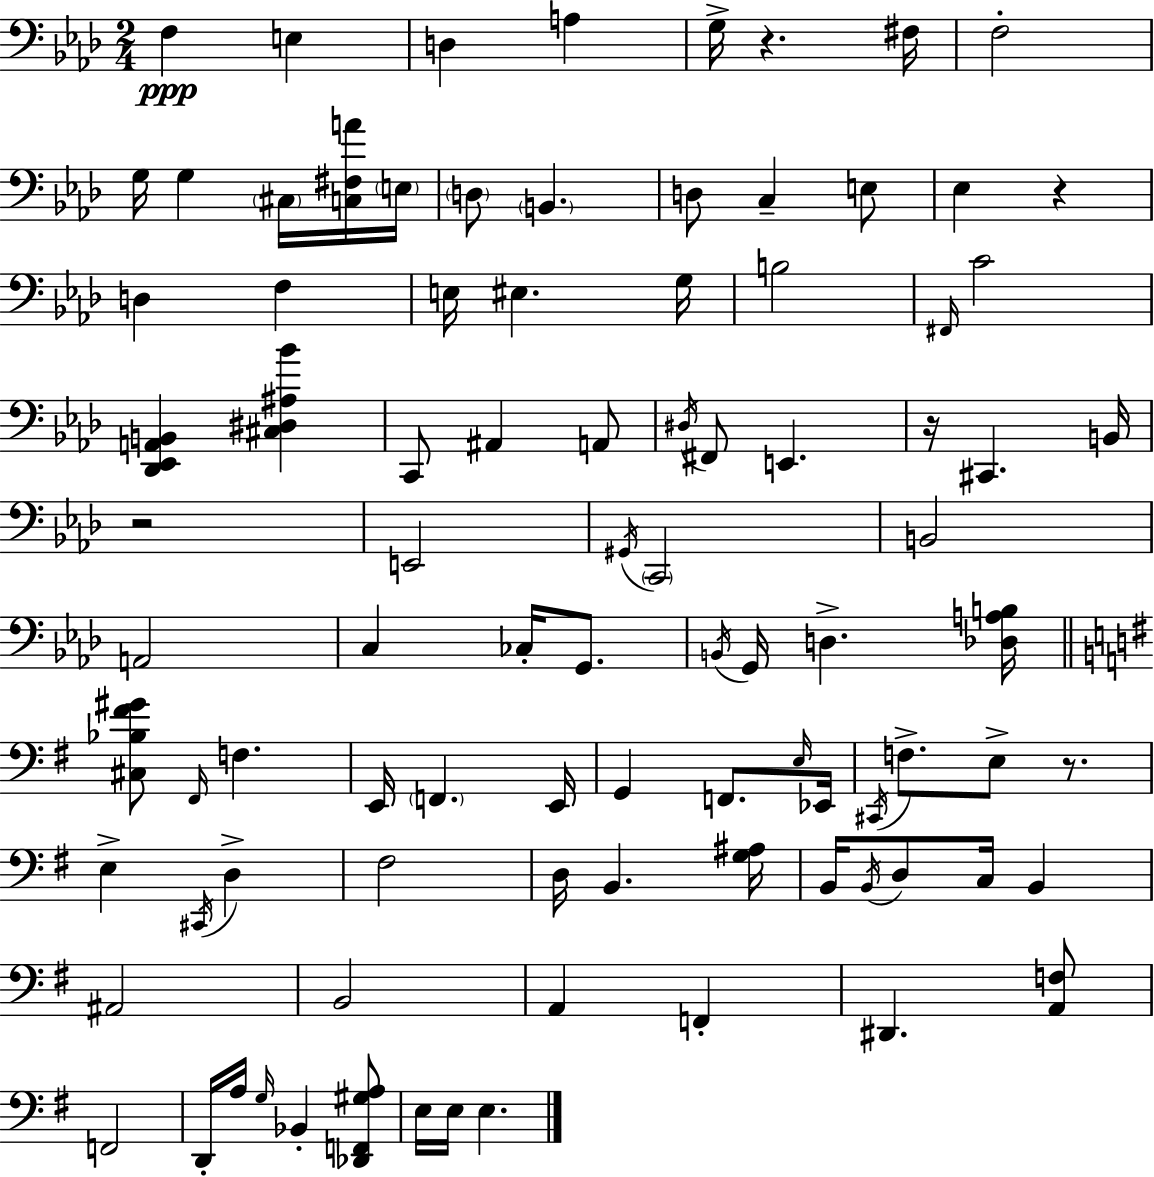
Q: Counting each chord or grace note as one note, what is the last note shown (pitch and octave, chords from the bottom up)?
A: E3